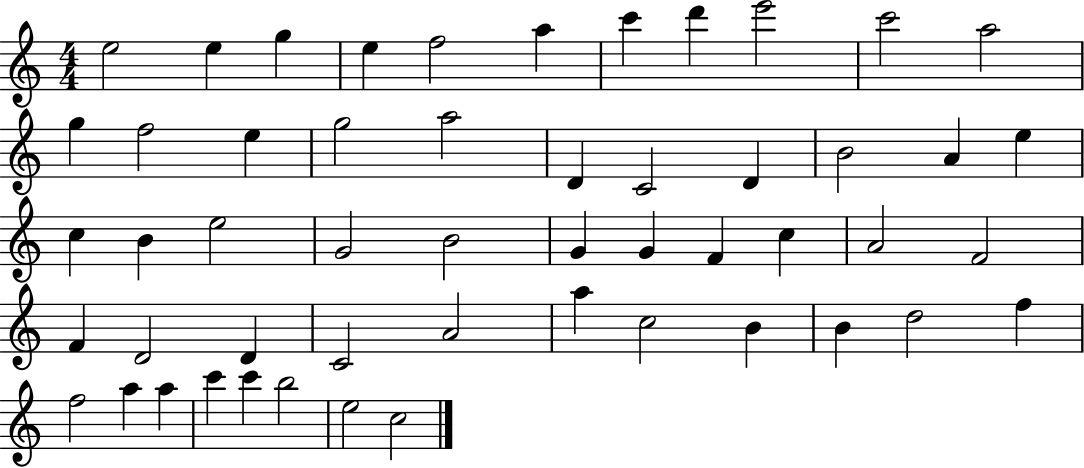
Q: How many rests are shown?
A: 0